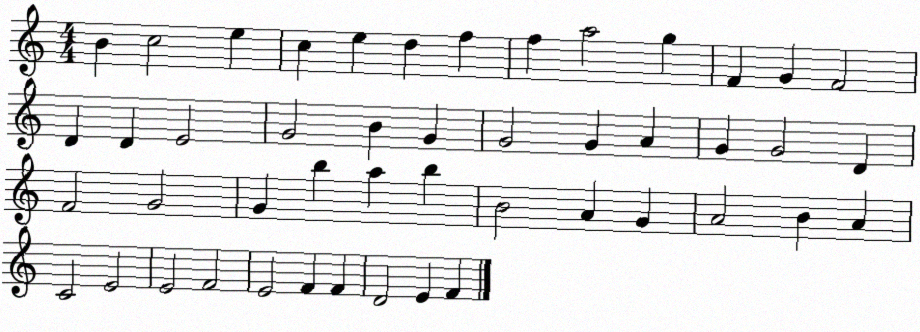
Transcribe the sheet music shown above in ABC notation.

X:1
T:
M:4/4
L:1/8
K:C
B2 c4 e2 | c2 e2 d2 f2 | f2 a4 g2 | F2 G2 F4 |
D2 D2 E4 | G4 B2 G2 | G4 G2 A2 | G2 G4 D2 |
F4 G4 | G2 b2 a2 b2 | B4 A2 G2 | A4 B2 A2 |
C4 E4 | E4 F4 | E4 F2 F2 | D4 E2 F2 |]